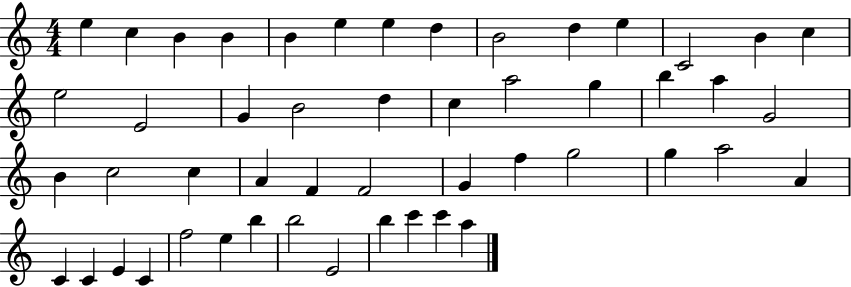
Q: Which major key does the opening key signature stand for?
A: C major